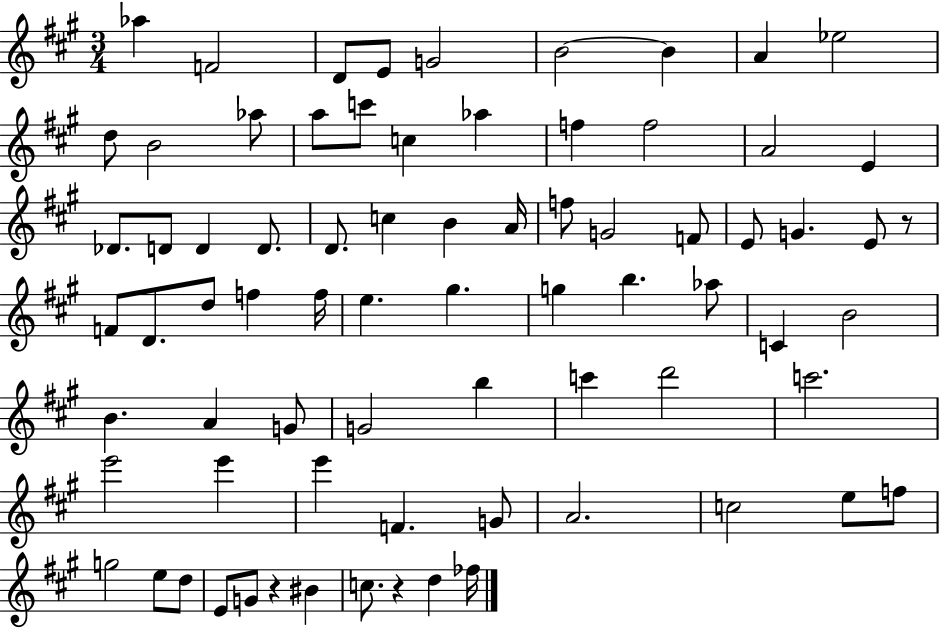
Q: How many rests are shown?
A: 3